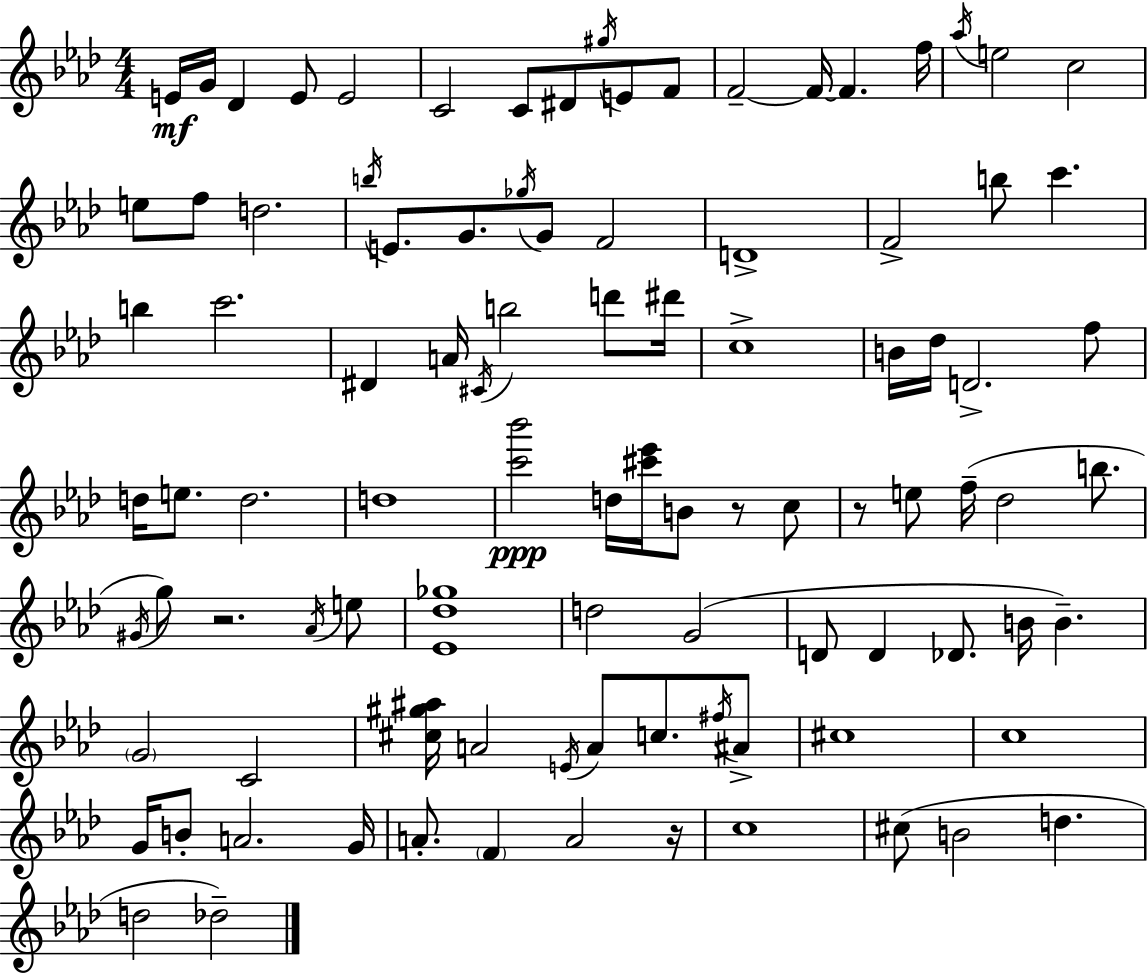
{
  \clef treble
  \numericTimeSignature
  \time 4/4
  \key f \minor
  e'16\mf g'16 des'4 e'8 e'2 | c'2 c'8 dis'8 \acciaccatura { gis''16 } e'8 f'8 | f'2--~ f'16~ f'4. f''16 | \acciaccatura { aes''16 } e''2 c''2 | \break e''8 f''8 d''2. | \acciaccatura { b''16 } e'8. g'8. \acciaccatura { ges''16 } g'8 f'2 | d'1-> | f'2-> b''8 c'''4. | \break b''4 c'''2. | dis'4 a'16 \acciaccatura { cis'16 } b''2 d'''8 dis'''16 | c''1-> | b'16 des''16 d'2.-> f''8 | \break d''16 e''8. d''2. | d''1 | <c''' bes'''>2\ppp d''16 <cis''' ees'''>16 b'8 r8 c''8 | r8 e''8 f''16--( des''2 b''8. | \break \acciaccatura { gis'16 }) g''8 r2. \acciaccatura { aes'16 } e''8 | <ees' des'' ges''>1 | d''2 g'2( | d'8 d'4 des'8. b'16 b'4.--) | \break \parenthesize g'2 c'2 | <cis'' gis'' ais''>16 a'2 \acciaccatura { e'16 } a'8 c''8. \acciaccatura { fis''16 } ais'8-> | cis''1 | c''1 | \break g'16 b'8-. a'2. g'16 | a'8.-. \parenthesize f'4 a'2 r16 | c''1 | cis''8( b'2 d''4. | \break d''2 des''2--) | \bar "|."
}